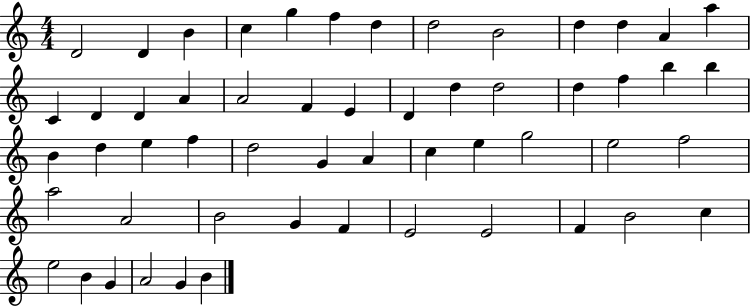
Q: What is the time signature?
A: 4/4